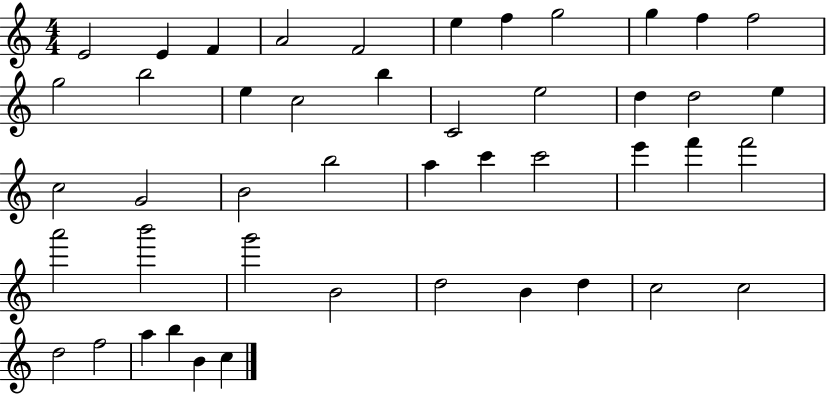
{
  \clef treble
  \numericTimeSignature
  \time 4/4
  \key c \major
  e'2 e'4 f'4 | a'2 f'2 | e''4 f''4 g''2 | g''4 f''4 f''2 | \break g''2 b''2 | e''4 c''2 b''4 | c'2 e''2 | d''4 d''2 e''4 | \break c''2 g'2 | b'2 b''2 | a''4 c'''4 c'''2 | e'''4 f'''4 f'''2 | \break a'''2 b'''2 | g'''2 b'2 | d''2 b'4 d''4 | c''2 c''2 | \break d''2 f''2 | a''4 b''4 b'4 c''4 | \bar "|."
}